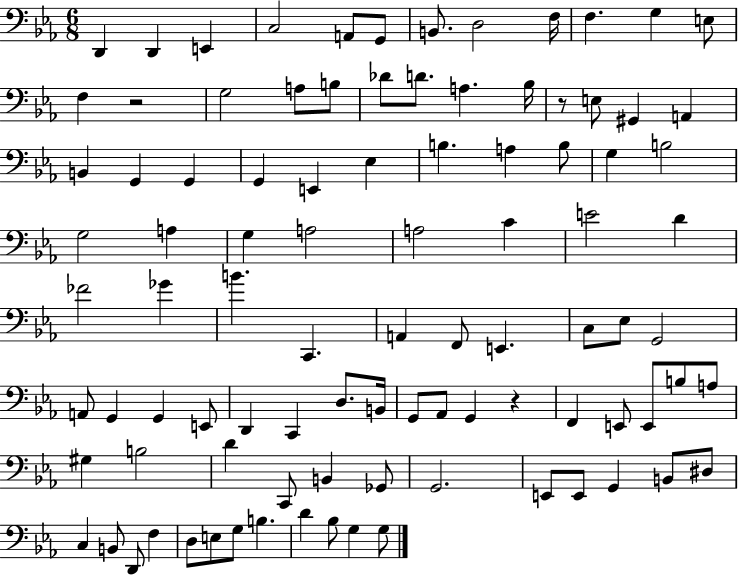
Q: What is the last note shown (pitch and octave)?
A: G3